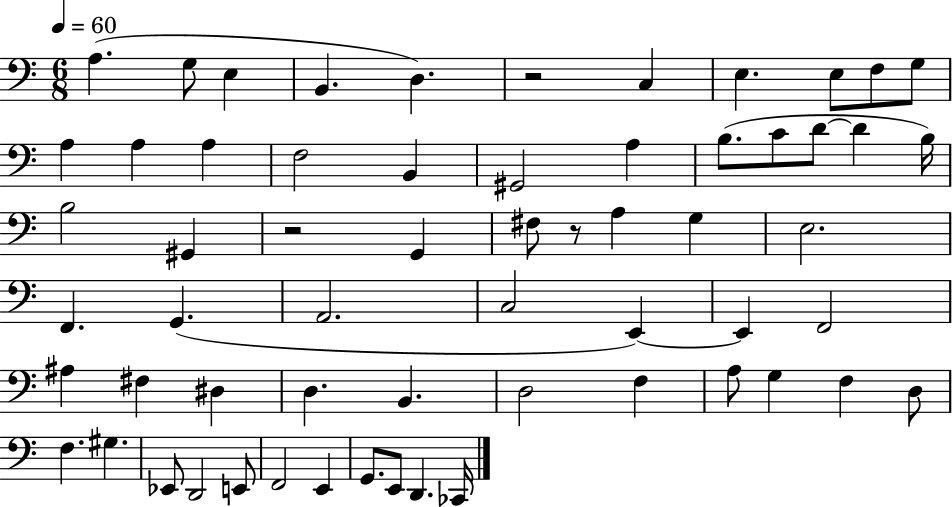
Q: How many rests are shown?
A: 3